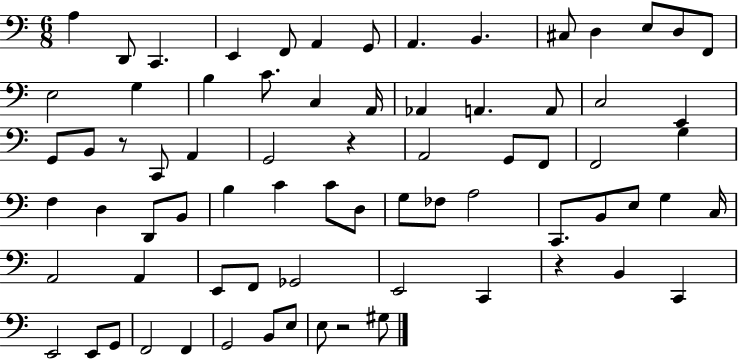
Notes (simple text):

A3/q D2/e C2/q. E2/q F2/e A2/q G2/e A2/q. B2/q. C#3/e D3/q E3/e D3/e F2/e E3/h G3/q B3/q C4/e. C3/q A2/s Ab2/q A2/q. A2/e C3/h E2/q G2/e B2/e R/e C2/e A2/q G2/h R/q A2/h G2/e F2/e F2/h G3/q F3/q D3/q D2/e B2/e B3/q C4/q C4/e D3/e G3/e Fb3/e A3/h C2/e. B2/e E3/e G3/q C3/s A2/h A2/q E2/e F2/e Gb2/h E2/h C2/q R/q B2/q C2/q E2/h E2/e G2/e F2/h F2/q G2/h B2/e E3/e E3/e R/h G#3/e